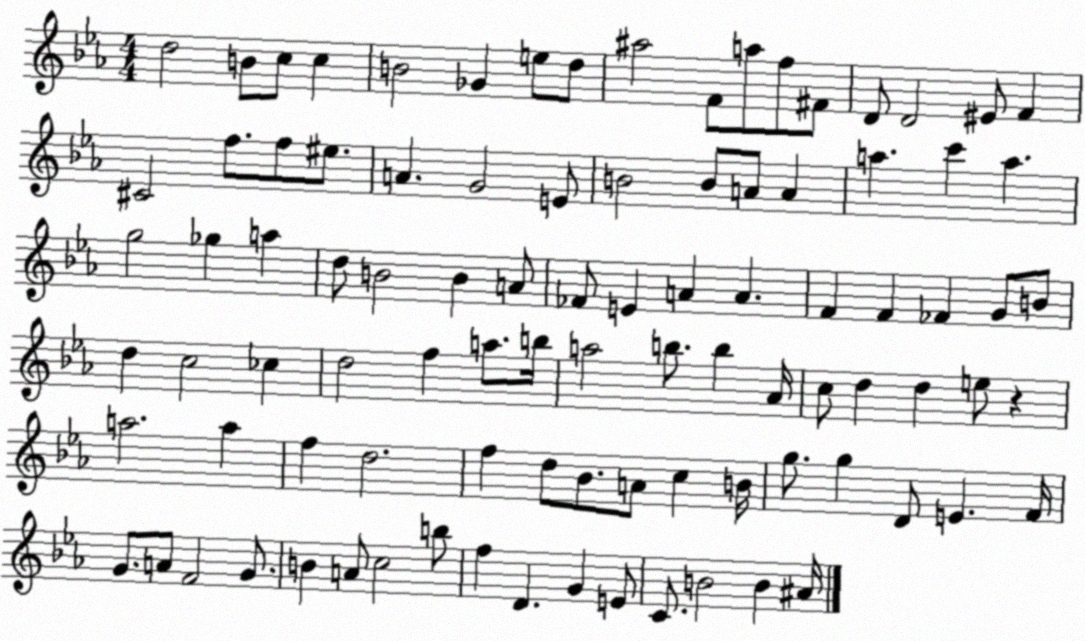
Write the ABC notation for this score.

X:1
T:
M:4/4
L:1/8
K:Eb
d4 =B c c2 | =B4 _G2 =e d | ^a4 F =a f ^F | D D4 ^E F2 |
^C4 f3/2 f ^e3/2 | =A3 G4 =E | =B4 =B =A =A2 | =a3 c'2 =a3 |
g4 _g2 =a2 | d =B4 =B2 =A | _F =E2 =A2 =A3 | F2 F2 _F2 G =B |
d2 c4 _c2 | d4 f2 =a3/2 =b/2 | =a4 =b3/2 =b2 _A/2 | c d2 d2 =e z2 |
=a6 =a2 | f2 d6 | f2 d B3/2 =A c2 =B/2 | g3/2 g2 D =E3 F/2 |
G3/2 =A F4 G3/2 | =B2 =A c4 =b | f2 D3 G2 =E | C3/2 =B4 =B2 ^A/2 |]